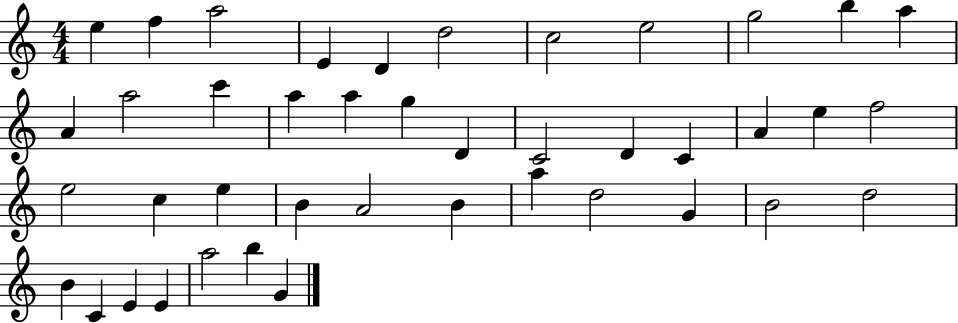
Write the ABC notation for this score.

X:1
T:
M:4/4
L:1/8
K:C
e2 f2 a4 | E2 D2 d4 | c4 e4 | g4 b2 a2 |
A2 a4 c'2 | a2 a2 g2 D2 | C4 D2 C2 | A2 e2 f4 |
e4 c2 e2 | B2 A4 B2 | a2 d4 G2 | B4 d4 |
B2 C2 E2 E2 | a4 b2 G2 |]